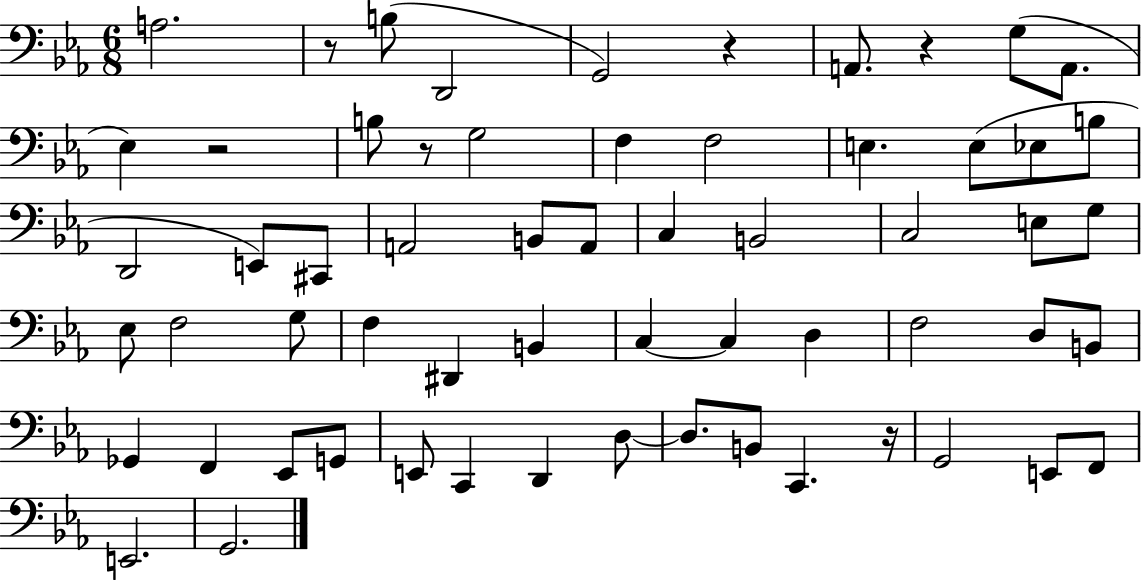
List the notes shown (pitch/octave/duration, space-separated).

A3/h. R/e B3/e D2/h G2/h R/q A2/e. R/q G3/e A2/e. Eb3/q R/h B3/e R/e G3/h F3/q F3/h E3/q. E3/e Eb3/e B3/e D2/h E2/e C#2/e A2/h B2/e A2/e C3/q B2/h C3/h E3/e G3/e Eb3/e F3/h G3/e F3/q D#2/q B2/q C3/q C3/q D3/q F3/h D3/e B2/e Gb2/q F2/q Eb2/e G2/e E2/e C2/q D2/q D3/e D3/e. B2/e C2/q. R/s G2/h E2/e F2/e E2/h. G2/h.